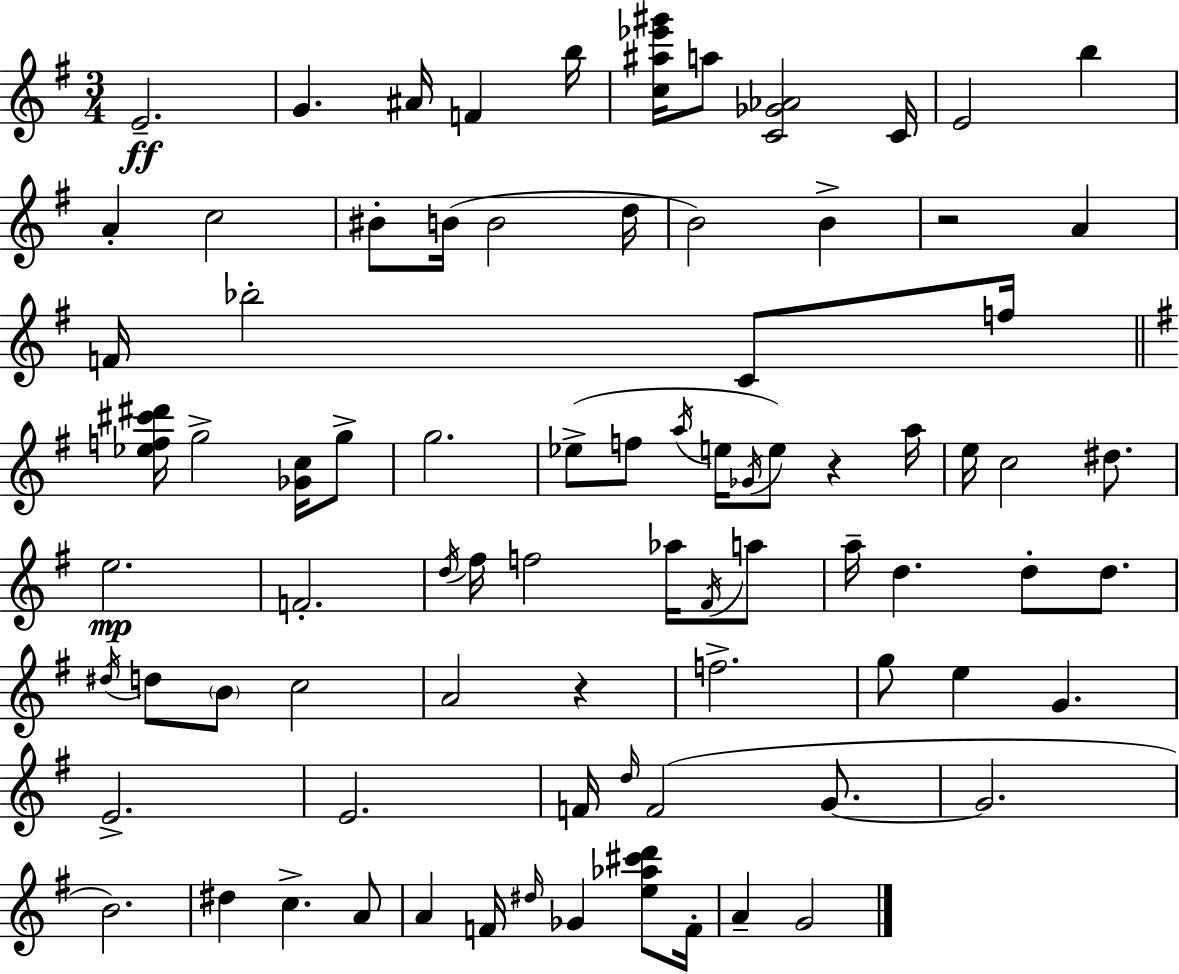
E4/h. G4/q. A#4/s F4/q B5/s [C5,A#5,Eb6,G#6]/s A5/e [C4,Gb4,Ab4]/h C4/s E4/h B5/q A4/q C5/h B#4/e B4/s B4/h D5/s B4/h B4/q R/h A4/q F4/s Bb5/h C4/e F5/s [Eb5,F5,C#6,D#6]/s G5/h [Gb4,C5]/s G5/e G5/h. Eb5/e F5/e {A5/s} E5/s {Gb4/s} E5/e R/q A5/s E5/s C5/h D#5/e. E5/h. F4/h. {D5/s} F#5/s F5/h Ab5/s {F#4/s} A5/e A5/s D5/q. D5/e D5/e. {D#5/s} D5/e B4/e C5/h A4/h R/q F5/h. G5/e E5/q G4/q. E4/h. E4/h. F4/s {D5/s} F4/h G4/e. G4/h. B4/h. D#5/q C5/q. A4/e A4/q F4/s {D#5/s} Gb4/q [E5,Ab5,C#6,D6]/e F4/s A4/q G4/h